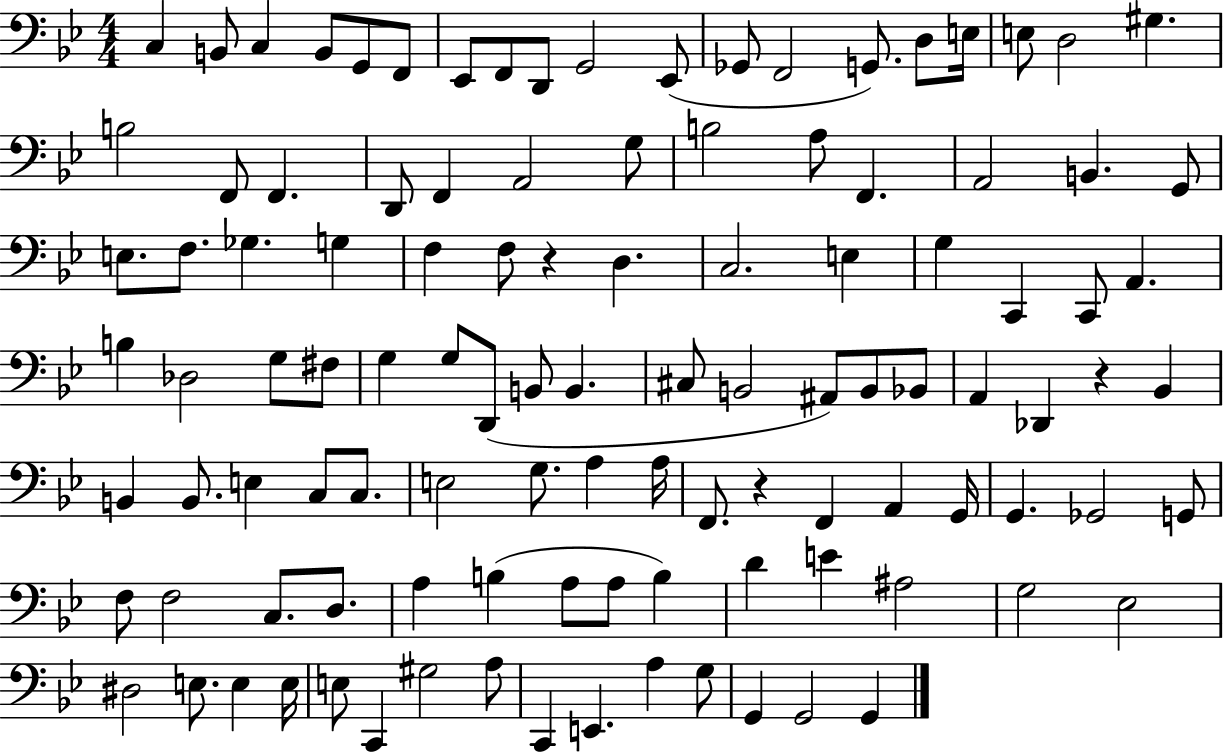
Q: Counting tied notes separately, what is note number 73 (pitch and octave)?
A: F2